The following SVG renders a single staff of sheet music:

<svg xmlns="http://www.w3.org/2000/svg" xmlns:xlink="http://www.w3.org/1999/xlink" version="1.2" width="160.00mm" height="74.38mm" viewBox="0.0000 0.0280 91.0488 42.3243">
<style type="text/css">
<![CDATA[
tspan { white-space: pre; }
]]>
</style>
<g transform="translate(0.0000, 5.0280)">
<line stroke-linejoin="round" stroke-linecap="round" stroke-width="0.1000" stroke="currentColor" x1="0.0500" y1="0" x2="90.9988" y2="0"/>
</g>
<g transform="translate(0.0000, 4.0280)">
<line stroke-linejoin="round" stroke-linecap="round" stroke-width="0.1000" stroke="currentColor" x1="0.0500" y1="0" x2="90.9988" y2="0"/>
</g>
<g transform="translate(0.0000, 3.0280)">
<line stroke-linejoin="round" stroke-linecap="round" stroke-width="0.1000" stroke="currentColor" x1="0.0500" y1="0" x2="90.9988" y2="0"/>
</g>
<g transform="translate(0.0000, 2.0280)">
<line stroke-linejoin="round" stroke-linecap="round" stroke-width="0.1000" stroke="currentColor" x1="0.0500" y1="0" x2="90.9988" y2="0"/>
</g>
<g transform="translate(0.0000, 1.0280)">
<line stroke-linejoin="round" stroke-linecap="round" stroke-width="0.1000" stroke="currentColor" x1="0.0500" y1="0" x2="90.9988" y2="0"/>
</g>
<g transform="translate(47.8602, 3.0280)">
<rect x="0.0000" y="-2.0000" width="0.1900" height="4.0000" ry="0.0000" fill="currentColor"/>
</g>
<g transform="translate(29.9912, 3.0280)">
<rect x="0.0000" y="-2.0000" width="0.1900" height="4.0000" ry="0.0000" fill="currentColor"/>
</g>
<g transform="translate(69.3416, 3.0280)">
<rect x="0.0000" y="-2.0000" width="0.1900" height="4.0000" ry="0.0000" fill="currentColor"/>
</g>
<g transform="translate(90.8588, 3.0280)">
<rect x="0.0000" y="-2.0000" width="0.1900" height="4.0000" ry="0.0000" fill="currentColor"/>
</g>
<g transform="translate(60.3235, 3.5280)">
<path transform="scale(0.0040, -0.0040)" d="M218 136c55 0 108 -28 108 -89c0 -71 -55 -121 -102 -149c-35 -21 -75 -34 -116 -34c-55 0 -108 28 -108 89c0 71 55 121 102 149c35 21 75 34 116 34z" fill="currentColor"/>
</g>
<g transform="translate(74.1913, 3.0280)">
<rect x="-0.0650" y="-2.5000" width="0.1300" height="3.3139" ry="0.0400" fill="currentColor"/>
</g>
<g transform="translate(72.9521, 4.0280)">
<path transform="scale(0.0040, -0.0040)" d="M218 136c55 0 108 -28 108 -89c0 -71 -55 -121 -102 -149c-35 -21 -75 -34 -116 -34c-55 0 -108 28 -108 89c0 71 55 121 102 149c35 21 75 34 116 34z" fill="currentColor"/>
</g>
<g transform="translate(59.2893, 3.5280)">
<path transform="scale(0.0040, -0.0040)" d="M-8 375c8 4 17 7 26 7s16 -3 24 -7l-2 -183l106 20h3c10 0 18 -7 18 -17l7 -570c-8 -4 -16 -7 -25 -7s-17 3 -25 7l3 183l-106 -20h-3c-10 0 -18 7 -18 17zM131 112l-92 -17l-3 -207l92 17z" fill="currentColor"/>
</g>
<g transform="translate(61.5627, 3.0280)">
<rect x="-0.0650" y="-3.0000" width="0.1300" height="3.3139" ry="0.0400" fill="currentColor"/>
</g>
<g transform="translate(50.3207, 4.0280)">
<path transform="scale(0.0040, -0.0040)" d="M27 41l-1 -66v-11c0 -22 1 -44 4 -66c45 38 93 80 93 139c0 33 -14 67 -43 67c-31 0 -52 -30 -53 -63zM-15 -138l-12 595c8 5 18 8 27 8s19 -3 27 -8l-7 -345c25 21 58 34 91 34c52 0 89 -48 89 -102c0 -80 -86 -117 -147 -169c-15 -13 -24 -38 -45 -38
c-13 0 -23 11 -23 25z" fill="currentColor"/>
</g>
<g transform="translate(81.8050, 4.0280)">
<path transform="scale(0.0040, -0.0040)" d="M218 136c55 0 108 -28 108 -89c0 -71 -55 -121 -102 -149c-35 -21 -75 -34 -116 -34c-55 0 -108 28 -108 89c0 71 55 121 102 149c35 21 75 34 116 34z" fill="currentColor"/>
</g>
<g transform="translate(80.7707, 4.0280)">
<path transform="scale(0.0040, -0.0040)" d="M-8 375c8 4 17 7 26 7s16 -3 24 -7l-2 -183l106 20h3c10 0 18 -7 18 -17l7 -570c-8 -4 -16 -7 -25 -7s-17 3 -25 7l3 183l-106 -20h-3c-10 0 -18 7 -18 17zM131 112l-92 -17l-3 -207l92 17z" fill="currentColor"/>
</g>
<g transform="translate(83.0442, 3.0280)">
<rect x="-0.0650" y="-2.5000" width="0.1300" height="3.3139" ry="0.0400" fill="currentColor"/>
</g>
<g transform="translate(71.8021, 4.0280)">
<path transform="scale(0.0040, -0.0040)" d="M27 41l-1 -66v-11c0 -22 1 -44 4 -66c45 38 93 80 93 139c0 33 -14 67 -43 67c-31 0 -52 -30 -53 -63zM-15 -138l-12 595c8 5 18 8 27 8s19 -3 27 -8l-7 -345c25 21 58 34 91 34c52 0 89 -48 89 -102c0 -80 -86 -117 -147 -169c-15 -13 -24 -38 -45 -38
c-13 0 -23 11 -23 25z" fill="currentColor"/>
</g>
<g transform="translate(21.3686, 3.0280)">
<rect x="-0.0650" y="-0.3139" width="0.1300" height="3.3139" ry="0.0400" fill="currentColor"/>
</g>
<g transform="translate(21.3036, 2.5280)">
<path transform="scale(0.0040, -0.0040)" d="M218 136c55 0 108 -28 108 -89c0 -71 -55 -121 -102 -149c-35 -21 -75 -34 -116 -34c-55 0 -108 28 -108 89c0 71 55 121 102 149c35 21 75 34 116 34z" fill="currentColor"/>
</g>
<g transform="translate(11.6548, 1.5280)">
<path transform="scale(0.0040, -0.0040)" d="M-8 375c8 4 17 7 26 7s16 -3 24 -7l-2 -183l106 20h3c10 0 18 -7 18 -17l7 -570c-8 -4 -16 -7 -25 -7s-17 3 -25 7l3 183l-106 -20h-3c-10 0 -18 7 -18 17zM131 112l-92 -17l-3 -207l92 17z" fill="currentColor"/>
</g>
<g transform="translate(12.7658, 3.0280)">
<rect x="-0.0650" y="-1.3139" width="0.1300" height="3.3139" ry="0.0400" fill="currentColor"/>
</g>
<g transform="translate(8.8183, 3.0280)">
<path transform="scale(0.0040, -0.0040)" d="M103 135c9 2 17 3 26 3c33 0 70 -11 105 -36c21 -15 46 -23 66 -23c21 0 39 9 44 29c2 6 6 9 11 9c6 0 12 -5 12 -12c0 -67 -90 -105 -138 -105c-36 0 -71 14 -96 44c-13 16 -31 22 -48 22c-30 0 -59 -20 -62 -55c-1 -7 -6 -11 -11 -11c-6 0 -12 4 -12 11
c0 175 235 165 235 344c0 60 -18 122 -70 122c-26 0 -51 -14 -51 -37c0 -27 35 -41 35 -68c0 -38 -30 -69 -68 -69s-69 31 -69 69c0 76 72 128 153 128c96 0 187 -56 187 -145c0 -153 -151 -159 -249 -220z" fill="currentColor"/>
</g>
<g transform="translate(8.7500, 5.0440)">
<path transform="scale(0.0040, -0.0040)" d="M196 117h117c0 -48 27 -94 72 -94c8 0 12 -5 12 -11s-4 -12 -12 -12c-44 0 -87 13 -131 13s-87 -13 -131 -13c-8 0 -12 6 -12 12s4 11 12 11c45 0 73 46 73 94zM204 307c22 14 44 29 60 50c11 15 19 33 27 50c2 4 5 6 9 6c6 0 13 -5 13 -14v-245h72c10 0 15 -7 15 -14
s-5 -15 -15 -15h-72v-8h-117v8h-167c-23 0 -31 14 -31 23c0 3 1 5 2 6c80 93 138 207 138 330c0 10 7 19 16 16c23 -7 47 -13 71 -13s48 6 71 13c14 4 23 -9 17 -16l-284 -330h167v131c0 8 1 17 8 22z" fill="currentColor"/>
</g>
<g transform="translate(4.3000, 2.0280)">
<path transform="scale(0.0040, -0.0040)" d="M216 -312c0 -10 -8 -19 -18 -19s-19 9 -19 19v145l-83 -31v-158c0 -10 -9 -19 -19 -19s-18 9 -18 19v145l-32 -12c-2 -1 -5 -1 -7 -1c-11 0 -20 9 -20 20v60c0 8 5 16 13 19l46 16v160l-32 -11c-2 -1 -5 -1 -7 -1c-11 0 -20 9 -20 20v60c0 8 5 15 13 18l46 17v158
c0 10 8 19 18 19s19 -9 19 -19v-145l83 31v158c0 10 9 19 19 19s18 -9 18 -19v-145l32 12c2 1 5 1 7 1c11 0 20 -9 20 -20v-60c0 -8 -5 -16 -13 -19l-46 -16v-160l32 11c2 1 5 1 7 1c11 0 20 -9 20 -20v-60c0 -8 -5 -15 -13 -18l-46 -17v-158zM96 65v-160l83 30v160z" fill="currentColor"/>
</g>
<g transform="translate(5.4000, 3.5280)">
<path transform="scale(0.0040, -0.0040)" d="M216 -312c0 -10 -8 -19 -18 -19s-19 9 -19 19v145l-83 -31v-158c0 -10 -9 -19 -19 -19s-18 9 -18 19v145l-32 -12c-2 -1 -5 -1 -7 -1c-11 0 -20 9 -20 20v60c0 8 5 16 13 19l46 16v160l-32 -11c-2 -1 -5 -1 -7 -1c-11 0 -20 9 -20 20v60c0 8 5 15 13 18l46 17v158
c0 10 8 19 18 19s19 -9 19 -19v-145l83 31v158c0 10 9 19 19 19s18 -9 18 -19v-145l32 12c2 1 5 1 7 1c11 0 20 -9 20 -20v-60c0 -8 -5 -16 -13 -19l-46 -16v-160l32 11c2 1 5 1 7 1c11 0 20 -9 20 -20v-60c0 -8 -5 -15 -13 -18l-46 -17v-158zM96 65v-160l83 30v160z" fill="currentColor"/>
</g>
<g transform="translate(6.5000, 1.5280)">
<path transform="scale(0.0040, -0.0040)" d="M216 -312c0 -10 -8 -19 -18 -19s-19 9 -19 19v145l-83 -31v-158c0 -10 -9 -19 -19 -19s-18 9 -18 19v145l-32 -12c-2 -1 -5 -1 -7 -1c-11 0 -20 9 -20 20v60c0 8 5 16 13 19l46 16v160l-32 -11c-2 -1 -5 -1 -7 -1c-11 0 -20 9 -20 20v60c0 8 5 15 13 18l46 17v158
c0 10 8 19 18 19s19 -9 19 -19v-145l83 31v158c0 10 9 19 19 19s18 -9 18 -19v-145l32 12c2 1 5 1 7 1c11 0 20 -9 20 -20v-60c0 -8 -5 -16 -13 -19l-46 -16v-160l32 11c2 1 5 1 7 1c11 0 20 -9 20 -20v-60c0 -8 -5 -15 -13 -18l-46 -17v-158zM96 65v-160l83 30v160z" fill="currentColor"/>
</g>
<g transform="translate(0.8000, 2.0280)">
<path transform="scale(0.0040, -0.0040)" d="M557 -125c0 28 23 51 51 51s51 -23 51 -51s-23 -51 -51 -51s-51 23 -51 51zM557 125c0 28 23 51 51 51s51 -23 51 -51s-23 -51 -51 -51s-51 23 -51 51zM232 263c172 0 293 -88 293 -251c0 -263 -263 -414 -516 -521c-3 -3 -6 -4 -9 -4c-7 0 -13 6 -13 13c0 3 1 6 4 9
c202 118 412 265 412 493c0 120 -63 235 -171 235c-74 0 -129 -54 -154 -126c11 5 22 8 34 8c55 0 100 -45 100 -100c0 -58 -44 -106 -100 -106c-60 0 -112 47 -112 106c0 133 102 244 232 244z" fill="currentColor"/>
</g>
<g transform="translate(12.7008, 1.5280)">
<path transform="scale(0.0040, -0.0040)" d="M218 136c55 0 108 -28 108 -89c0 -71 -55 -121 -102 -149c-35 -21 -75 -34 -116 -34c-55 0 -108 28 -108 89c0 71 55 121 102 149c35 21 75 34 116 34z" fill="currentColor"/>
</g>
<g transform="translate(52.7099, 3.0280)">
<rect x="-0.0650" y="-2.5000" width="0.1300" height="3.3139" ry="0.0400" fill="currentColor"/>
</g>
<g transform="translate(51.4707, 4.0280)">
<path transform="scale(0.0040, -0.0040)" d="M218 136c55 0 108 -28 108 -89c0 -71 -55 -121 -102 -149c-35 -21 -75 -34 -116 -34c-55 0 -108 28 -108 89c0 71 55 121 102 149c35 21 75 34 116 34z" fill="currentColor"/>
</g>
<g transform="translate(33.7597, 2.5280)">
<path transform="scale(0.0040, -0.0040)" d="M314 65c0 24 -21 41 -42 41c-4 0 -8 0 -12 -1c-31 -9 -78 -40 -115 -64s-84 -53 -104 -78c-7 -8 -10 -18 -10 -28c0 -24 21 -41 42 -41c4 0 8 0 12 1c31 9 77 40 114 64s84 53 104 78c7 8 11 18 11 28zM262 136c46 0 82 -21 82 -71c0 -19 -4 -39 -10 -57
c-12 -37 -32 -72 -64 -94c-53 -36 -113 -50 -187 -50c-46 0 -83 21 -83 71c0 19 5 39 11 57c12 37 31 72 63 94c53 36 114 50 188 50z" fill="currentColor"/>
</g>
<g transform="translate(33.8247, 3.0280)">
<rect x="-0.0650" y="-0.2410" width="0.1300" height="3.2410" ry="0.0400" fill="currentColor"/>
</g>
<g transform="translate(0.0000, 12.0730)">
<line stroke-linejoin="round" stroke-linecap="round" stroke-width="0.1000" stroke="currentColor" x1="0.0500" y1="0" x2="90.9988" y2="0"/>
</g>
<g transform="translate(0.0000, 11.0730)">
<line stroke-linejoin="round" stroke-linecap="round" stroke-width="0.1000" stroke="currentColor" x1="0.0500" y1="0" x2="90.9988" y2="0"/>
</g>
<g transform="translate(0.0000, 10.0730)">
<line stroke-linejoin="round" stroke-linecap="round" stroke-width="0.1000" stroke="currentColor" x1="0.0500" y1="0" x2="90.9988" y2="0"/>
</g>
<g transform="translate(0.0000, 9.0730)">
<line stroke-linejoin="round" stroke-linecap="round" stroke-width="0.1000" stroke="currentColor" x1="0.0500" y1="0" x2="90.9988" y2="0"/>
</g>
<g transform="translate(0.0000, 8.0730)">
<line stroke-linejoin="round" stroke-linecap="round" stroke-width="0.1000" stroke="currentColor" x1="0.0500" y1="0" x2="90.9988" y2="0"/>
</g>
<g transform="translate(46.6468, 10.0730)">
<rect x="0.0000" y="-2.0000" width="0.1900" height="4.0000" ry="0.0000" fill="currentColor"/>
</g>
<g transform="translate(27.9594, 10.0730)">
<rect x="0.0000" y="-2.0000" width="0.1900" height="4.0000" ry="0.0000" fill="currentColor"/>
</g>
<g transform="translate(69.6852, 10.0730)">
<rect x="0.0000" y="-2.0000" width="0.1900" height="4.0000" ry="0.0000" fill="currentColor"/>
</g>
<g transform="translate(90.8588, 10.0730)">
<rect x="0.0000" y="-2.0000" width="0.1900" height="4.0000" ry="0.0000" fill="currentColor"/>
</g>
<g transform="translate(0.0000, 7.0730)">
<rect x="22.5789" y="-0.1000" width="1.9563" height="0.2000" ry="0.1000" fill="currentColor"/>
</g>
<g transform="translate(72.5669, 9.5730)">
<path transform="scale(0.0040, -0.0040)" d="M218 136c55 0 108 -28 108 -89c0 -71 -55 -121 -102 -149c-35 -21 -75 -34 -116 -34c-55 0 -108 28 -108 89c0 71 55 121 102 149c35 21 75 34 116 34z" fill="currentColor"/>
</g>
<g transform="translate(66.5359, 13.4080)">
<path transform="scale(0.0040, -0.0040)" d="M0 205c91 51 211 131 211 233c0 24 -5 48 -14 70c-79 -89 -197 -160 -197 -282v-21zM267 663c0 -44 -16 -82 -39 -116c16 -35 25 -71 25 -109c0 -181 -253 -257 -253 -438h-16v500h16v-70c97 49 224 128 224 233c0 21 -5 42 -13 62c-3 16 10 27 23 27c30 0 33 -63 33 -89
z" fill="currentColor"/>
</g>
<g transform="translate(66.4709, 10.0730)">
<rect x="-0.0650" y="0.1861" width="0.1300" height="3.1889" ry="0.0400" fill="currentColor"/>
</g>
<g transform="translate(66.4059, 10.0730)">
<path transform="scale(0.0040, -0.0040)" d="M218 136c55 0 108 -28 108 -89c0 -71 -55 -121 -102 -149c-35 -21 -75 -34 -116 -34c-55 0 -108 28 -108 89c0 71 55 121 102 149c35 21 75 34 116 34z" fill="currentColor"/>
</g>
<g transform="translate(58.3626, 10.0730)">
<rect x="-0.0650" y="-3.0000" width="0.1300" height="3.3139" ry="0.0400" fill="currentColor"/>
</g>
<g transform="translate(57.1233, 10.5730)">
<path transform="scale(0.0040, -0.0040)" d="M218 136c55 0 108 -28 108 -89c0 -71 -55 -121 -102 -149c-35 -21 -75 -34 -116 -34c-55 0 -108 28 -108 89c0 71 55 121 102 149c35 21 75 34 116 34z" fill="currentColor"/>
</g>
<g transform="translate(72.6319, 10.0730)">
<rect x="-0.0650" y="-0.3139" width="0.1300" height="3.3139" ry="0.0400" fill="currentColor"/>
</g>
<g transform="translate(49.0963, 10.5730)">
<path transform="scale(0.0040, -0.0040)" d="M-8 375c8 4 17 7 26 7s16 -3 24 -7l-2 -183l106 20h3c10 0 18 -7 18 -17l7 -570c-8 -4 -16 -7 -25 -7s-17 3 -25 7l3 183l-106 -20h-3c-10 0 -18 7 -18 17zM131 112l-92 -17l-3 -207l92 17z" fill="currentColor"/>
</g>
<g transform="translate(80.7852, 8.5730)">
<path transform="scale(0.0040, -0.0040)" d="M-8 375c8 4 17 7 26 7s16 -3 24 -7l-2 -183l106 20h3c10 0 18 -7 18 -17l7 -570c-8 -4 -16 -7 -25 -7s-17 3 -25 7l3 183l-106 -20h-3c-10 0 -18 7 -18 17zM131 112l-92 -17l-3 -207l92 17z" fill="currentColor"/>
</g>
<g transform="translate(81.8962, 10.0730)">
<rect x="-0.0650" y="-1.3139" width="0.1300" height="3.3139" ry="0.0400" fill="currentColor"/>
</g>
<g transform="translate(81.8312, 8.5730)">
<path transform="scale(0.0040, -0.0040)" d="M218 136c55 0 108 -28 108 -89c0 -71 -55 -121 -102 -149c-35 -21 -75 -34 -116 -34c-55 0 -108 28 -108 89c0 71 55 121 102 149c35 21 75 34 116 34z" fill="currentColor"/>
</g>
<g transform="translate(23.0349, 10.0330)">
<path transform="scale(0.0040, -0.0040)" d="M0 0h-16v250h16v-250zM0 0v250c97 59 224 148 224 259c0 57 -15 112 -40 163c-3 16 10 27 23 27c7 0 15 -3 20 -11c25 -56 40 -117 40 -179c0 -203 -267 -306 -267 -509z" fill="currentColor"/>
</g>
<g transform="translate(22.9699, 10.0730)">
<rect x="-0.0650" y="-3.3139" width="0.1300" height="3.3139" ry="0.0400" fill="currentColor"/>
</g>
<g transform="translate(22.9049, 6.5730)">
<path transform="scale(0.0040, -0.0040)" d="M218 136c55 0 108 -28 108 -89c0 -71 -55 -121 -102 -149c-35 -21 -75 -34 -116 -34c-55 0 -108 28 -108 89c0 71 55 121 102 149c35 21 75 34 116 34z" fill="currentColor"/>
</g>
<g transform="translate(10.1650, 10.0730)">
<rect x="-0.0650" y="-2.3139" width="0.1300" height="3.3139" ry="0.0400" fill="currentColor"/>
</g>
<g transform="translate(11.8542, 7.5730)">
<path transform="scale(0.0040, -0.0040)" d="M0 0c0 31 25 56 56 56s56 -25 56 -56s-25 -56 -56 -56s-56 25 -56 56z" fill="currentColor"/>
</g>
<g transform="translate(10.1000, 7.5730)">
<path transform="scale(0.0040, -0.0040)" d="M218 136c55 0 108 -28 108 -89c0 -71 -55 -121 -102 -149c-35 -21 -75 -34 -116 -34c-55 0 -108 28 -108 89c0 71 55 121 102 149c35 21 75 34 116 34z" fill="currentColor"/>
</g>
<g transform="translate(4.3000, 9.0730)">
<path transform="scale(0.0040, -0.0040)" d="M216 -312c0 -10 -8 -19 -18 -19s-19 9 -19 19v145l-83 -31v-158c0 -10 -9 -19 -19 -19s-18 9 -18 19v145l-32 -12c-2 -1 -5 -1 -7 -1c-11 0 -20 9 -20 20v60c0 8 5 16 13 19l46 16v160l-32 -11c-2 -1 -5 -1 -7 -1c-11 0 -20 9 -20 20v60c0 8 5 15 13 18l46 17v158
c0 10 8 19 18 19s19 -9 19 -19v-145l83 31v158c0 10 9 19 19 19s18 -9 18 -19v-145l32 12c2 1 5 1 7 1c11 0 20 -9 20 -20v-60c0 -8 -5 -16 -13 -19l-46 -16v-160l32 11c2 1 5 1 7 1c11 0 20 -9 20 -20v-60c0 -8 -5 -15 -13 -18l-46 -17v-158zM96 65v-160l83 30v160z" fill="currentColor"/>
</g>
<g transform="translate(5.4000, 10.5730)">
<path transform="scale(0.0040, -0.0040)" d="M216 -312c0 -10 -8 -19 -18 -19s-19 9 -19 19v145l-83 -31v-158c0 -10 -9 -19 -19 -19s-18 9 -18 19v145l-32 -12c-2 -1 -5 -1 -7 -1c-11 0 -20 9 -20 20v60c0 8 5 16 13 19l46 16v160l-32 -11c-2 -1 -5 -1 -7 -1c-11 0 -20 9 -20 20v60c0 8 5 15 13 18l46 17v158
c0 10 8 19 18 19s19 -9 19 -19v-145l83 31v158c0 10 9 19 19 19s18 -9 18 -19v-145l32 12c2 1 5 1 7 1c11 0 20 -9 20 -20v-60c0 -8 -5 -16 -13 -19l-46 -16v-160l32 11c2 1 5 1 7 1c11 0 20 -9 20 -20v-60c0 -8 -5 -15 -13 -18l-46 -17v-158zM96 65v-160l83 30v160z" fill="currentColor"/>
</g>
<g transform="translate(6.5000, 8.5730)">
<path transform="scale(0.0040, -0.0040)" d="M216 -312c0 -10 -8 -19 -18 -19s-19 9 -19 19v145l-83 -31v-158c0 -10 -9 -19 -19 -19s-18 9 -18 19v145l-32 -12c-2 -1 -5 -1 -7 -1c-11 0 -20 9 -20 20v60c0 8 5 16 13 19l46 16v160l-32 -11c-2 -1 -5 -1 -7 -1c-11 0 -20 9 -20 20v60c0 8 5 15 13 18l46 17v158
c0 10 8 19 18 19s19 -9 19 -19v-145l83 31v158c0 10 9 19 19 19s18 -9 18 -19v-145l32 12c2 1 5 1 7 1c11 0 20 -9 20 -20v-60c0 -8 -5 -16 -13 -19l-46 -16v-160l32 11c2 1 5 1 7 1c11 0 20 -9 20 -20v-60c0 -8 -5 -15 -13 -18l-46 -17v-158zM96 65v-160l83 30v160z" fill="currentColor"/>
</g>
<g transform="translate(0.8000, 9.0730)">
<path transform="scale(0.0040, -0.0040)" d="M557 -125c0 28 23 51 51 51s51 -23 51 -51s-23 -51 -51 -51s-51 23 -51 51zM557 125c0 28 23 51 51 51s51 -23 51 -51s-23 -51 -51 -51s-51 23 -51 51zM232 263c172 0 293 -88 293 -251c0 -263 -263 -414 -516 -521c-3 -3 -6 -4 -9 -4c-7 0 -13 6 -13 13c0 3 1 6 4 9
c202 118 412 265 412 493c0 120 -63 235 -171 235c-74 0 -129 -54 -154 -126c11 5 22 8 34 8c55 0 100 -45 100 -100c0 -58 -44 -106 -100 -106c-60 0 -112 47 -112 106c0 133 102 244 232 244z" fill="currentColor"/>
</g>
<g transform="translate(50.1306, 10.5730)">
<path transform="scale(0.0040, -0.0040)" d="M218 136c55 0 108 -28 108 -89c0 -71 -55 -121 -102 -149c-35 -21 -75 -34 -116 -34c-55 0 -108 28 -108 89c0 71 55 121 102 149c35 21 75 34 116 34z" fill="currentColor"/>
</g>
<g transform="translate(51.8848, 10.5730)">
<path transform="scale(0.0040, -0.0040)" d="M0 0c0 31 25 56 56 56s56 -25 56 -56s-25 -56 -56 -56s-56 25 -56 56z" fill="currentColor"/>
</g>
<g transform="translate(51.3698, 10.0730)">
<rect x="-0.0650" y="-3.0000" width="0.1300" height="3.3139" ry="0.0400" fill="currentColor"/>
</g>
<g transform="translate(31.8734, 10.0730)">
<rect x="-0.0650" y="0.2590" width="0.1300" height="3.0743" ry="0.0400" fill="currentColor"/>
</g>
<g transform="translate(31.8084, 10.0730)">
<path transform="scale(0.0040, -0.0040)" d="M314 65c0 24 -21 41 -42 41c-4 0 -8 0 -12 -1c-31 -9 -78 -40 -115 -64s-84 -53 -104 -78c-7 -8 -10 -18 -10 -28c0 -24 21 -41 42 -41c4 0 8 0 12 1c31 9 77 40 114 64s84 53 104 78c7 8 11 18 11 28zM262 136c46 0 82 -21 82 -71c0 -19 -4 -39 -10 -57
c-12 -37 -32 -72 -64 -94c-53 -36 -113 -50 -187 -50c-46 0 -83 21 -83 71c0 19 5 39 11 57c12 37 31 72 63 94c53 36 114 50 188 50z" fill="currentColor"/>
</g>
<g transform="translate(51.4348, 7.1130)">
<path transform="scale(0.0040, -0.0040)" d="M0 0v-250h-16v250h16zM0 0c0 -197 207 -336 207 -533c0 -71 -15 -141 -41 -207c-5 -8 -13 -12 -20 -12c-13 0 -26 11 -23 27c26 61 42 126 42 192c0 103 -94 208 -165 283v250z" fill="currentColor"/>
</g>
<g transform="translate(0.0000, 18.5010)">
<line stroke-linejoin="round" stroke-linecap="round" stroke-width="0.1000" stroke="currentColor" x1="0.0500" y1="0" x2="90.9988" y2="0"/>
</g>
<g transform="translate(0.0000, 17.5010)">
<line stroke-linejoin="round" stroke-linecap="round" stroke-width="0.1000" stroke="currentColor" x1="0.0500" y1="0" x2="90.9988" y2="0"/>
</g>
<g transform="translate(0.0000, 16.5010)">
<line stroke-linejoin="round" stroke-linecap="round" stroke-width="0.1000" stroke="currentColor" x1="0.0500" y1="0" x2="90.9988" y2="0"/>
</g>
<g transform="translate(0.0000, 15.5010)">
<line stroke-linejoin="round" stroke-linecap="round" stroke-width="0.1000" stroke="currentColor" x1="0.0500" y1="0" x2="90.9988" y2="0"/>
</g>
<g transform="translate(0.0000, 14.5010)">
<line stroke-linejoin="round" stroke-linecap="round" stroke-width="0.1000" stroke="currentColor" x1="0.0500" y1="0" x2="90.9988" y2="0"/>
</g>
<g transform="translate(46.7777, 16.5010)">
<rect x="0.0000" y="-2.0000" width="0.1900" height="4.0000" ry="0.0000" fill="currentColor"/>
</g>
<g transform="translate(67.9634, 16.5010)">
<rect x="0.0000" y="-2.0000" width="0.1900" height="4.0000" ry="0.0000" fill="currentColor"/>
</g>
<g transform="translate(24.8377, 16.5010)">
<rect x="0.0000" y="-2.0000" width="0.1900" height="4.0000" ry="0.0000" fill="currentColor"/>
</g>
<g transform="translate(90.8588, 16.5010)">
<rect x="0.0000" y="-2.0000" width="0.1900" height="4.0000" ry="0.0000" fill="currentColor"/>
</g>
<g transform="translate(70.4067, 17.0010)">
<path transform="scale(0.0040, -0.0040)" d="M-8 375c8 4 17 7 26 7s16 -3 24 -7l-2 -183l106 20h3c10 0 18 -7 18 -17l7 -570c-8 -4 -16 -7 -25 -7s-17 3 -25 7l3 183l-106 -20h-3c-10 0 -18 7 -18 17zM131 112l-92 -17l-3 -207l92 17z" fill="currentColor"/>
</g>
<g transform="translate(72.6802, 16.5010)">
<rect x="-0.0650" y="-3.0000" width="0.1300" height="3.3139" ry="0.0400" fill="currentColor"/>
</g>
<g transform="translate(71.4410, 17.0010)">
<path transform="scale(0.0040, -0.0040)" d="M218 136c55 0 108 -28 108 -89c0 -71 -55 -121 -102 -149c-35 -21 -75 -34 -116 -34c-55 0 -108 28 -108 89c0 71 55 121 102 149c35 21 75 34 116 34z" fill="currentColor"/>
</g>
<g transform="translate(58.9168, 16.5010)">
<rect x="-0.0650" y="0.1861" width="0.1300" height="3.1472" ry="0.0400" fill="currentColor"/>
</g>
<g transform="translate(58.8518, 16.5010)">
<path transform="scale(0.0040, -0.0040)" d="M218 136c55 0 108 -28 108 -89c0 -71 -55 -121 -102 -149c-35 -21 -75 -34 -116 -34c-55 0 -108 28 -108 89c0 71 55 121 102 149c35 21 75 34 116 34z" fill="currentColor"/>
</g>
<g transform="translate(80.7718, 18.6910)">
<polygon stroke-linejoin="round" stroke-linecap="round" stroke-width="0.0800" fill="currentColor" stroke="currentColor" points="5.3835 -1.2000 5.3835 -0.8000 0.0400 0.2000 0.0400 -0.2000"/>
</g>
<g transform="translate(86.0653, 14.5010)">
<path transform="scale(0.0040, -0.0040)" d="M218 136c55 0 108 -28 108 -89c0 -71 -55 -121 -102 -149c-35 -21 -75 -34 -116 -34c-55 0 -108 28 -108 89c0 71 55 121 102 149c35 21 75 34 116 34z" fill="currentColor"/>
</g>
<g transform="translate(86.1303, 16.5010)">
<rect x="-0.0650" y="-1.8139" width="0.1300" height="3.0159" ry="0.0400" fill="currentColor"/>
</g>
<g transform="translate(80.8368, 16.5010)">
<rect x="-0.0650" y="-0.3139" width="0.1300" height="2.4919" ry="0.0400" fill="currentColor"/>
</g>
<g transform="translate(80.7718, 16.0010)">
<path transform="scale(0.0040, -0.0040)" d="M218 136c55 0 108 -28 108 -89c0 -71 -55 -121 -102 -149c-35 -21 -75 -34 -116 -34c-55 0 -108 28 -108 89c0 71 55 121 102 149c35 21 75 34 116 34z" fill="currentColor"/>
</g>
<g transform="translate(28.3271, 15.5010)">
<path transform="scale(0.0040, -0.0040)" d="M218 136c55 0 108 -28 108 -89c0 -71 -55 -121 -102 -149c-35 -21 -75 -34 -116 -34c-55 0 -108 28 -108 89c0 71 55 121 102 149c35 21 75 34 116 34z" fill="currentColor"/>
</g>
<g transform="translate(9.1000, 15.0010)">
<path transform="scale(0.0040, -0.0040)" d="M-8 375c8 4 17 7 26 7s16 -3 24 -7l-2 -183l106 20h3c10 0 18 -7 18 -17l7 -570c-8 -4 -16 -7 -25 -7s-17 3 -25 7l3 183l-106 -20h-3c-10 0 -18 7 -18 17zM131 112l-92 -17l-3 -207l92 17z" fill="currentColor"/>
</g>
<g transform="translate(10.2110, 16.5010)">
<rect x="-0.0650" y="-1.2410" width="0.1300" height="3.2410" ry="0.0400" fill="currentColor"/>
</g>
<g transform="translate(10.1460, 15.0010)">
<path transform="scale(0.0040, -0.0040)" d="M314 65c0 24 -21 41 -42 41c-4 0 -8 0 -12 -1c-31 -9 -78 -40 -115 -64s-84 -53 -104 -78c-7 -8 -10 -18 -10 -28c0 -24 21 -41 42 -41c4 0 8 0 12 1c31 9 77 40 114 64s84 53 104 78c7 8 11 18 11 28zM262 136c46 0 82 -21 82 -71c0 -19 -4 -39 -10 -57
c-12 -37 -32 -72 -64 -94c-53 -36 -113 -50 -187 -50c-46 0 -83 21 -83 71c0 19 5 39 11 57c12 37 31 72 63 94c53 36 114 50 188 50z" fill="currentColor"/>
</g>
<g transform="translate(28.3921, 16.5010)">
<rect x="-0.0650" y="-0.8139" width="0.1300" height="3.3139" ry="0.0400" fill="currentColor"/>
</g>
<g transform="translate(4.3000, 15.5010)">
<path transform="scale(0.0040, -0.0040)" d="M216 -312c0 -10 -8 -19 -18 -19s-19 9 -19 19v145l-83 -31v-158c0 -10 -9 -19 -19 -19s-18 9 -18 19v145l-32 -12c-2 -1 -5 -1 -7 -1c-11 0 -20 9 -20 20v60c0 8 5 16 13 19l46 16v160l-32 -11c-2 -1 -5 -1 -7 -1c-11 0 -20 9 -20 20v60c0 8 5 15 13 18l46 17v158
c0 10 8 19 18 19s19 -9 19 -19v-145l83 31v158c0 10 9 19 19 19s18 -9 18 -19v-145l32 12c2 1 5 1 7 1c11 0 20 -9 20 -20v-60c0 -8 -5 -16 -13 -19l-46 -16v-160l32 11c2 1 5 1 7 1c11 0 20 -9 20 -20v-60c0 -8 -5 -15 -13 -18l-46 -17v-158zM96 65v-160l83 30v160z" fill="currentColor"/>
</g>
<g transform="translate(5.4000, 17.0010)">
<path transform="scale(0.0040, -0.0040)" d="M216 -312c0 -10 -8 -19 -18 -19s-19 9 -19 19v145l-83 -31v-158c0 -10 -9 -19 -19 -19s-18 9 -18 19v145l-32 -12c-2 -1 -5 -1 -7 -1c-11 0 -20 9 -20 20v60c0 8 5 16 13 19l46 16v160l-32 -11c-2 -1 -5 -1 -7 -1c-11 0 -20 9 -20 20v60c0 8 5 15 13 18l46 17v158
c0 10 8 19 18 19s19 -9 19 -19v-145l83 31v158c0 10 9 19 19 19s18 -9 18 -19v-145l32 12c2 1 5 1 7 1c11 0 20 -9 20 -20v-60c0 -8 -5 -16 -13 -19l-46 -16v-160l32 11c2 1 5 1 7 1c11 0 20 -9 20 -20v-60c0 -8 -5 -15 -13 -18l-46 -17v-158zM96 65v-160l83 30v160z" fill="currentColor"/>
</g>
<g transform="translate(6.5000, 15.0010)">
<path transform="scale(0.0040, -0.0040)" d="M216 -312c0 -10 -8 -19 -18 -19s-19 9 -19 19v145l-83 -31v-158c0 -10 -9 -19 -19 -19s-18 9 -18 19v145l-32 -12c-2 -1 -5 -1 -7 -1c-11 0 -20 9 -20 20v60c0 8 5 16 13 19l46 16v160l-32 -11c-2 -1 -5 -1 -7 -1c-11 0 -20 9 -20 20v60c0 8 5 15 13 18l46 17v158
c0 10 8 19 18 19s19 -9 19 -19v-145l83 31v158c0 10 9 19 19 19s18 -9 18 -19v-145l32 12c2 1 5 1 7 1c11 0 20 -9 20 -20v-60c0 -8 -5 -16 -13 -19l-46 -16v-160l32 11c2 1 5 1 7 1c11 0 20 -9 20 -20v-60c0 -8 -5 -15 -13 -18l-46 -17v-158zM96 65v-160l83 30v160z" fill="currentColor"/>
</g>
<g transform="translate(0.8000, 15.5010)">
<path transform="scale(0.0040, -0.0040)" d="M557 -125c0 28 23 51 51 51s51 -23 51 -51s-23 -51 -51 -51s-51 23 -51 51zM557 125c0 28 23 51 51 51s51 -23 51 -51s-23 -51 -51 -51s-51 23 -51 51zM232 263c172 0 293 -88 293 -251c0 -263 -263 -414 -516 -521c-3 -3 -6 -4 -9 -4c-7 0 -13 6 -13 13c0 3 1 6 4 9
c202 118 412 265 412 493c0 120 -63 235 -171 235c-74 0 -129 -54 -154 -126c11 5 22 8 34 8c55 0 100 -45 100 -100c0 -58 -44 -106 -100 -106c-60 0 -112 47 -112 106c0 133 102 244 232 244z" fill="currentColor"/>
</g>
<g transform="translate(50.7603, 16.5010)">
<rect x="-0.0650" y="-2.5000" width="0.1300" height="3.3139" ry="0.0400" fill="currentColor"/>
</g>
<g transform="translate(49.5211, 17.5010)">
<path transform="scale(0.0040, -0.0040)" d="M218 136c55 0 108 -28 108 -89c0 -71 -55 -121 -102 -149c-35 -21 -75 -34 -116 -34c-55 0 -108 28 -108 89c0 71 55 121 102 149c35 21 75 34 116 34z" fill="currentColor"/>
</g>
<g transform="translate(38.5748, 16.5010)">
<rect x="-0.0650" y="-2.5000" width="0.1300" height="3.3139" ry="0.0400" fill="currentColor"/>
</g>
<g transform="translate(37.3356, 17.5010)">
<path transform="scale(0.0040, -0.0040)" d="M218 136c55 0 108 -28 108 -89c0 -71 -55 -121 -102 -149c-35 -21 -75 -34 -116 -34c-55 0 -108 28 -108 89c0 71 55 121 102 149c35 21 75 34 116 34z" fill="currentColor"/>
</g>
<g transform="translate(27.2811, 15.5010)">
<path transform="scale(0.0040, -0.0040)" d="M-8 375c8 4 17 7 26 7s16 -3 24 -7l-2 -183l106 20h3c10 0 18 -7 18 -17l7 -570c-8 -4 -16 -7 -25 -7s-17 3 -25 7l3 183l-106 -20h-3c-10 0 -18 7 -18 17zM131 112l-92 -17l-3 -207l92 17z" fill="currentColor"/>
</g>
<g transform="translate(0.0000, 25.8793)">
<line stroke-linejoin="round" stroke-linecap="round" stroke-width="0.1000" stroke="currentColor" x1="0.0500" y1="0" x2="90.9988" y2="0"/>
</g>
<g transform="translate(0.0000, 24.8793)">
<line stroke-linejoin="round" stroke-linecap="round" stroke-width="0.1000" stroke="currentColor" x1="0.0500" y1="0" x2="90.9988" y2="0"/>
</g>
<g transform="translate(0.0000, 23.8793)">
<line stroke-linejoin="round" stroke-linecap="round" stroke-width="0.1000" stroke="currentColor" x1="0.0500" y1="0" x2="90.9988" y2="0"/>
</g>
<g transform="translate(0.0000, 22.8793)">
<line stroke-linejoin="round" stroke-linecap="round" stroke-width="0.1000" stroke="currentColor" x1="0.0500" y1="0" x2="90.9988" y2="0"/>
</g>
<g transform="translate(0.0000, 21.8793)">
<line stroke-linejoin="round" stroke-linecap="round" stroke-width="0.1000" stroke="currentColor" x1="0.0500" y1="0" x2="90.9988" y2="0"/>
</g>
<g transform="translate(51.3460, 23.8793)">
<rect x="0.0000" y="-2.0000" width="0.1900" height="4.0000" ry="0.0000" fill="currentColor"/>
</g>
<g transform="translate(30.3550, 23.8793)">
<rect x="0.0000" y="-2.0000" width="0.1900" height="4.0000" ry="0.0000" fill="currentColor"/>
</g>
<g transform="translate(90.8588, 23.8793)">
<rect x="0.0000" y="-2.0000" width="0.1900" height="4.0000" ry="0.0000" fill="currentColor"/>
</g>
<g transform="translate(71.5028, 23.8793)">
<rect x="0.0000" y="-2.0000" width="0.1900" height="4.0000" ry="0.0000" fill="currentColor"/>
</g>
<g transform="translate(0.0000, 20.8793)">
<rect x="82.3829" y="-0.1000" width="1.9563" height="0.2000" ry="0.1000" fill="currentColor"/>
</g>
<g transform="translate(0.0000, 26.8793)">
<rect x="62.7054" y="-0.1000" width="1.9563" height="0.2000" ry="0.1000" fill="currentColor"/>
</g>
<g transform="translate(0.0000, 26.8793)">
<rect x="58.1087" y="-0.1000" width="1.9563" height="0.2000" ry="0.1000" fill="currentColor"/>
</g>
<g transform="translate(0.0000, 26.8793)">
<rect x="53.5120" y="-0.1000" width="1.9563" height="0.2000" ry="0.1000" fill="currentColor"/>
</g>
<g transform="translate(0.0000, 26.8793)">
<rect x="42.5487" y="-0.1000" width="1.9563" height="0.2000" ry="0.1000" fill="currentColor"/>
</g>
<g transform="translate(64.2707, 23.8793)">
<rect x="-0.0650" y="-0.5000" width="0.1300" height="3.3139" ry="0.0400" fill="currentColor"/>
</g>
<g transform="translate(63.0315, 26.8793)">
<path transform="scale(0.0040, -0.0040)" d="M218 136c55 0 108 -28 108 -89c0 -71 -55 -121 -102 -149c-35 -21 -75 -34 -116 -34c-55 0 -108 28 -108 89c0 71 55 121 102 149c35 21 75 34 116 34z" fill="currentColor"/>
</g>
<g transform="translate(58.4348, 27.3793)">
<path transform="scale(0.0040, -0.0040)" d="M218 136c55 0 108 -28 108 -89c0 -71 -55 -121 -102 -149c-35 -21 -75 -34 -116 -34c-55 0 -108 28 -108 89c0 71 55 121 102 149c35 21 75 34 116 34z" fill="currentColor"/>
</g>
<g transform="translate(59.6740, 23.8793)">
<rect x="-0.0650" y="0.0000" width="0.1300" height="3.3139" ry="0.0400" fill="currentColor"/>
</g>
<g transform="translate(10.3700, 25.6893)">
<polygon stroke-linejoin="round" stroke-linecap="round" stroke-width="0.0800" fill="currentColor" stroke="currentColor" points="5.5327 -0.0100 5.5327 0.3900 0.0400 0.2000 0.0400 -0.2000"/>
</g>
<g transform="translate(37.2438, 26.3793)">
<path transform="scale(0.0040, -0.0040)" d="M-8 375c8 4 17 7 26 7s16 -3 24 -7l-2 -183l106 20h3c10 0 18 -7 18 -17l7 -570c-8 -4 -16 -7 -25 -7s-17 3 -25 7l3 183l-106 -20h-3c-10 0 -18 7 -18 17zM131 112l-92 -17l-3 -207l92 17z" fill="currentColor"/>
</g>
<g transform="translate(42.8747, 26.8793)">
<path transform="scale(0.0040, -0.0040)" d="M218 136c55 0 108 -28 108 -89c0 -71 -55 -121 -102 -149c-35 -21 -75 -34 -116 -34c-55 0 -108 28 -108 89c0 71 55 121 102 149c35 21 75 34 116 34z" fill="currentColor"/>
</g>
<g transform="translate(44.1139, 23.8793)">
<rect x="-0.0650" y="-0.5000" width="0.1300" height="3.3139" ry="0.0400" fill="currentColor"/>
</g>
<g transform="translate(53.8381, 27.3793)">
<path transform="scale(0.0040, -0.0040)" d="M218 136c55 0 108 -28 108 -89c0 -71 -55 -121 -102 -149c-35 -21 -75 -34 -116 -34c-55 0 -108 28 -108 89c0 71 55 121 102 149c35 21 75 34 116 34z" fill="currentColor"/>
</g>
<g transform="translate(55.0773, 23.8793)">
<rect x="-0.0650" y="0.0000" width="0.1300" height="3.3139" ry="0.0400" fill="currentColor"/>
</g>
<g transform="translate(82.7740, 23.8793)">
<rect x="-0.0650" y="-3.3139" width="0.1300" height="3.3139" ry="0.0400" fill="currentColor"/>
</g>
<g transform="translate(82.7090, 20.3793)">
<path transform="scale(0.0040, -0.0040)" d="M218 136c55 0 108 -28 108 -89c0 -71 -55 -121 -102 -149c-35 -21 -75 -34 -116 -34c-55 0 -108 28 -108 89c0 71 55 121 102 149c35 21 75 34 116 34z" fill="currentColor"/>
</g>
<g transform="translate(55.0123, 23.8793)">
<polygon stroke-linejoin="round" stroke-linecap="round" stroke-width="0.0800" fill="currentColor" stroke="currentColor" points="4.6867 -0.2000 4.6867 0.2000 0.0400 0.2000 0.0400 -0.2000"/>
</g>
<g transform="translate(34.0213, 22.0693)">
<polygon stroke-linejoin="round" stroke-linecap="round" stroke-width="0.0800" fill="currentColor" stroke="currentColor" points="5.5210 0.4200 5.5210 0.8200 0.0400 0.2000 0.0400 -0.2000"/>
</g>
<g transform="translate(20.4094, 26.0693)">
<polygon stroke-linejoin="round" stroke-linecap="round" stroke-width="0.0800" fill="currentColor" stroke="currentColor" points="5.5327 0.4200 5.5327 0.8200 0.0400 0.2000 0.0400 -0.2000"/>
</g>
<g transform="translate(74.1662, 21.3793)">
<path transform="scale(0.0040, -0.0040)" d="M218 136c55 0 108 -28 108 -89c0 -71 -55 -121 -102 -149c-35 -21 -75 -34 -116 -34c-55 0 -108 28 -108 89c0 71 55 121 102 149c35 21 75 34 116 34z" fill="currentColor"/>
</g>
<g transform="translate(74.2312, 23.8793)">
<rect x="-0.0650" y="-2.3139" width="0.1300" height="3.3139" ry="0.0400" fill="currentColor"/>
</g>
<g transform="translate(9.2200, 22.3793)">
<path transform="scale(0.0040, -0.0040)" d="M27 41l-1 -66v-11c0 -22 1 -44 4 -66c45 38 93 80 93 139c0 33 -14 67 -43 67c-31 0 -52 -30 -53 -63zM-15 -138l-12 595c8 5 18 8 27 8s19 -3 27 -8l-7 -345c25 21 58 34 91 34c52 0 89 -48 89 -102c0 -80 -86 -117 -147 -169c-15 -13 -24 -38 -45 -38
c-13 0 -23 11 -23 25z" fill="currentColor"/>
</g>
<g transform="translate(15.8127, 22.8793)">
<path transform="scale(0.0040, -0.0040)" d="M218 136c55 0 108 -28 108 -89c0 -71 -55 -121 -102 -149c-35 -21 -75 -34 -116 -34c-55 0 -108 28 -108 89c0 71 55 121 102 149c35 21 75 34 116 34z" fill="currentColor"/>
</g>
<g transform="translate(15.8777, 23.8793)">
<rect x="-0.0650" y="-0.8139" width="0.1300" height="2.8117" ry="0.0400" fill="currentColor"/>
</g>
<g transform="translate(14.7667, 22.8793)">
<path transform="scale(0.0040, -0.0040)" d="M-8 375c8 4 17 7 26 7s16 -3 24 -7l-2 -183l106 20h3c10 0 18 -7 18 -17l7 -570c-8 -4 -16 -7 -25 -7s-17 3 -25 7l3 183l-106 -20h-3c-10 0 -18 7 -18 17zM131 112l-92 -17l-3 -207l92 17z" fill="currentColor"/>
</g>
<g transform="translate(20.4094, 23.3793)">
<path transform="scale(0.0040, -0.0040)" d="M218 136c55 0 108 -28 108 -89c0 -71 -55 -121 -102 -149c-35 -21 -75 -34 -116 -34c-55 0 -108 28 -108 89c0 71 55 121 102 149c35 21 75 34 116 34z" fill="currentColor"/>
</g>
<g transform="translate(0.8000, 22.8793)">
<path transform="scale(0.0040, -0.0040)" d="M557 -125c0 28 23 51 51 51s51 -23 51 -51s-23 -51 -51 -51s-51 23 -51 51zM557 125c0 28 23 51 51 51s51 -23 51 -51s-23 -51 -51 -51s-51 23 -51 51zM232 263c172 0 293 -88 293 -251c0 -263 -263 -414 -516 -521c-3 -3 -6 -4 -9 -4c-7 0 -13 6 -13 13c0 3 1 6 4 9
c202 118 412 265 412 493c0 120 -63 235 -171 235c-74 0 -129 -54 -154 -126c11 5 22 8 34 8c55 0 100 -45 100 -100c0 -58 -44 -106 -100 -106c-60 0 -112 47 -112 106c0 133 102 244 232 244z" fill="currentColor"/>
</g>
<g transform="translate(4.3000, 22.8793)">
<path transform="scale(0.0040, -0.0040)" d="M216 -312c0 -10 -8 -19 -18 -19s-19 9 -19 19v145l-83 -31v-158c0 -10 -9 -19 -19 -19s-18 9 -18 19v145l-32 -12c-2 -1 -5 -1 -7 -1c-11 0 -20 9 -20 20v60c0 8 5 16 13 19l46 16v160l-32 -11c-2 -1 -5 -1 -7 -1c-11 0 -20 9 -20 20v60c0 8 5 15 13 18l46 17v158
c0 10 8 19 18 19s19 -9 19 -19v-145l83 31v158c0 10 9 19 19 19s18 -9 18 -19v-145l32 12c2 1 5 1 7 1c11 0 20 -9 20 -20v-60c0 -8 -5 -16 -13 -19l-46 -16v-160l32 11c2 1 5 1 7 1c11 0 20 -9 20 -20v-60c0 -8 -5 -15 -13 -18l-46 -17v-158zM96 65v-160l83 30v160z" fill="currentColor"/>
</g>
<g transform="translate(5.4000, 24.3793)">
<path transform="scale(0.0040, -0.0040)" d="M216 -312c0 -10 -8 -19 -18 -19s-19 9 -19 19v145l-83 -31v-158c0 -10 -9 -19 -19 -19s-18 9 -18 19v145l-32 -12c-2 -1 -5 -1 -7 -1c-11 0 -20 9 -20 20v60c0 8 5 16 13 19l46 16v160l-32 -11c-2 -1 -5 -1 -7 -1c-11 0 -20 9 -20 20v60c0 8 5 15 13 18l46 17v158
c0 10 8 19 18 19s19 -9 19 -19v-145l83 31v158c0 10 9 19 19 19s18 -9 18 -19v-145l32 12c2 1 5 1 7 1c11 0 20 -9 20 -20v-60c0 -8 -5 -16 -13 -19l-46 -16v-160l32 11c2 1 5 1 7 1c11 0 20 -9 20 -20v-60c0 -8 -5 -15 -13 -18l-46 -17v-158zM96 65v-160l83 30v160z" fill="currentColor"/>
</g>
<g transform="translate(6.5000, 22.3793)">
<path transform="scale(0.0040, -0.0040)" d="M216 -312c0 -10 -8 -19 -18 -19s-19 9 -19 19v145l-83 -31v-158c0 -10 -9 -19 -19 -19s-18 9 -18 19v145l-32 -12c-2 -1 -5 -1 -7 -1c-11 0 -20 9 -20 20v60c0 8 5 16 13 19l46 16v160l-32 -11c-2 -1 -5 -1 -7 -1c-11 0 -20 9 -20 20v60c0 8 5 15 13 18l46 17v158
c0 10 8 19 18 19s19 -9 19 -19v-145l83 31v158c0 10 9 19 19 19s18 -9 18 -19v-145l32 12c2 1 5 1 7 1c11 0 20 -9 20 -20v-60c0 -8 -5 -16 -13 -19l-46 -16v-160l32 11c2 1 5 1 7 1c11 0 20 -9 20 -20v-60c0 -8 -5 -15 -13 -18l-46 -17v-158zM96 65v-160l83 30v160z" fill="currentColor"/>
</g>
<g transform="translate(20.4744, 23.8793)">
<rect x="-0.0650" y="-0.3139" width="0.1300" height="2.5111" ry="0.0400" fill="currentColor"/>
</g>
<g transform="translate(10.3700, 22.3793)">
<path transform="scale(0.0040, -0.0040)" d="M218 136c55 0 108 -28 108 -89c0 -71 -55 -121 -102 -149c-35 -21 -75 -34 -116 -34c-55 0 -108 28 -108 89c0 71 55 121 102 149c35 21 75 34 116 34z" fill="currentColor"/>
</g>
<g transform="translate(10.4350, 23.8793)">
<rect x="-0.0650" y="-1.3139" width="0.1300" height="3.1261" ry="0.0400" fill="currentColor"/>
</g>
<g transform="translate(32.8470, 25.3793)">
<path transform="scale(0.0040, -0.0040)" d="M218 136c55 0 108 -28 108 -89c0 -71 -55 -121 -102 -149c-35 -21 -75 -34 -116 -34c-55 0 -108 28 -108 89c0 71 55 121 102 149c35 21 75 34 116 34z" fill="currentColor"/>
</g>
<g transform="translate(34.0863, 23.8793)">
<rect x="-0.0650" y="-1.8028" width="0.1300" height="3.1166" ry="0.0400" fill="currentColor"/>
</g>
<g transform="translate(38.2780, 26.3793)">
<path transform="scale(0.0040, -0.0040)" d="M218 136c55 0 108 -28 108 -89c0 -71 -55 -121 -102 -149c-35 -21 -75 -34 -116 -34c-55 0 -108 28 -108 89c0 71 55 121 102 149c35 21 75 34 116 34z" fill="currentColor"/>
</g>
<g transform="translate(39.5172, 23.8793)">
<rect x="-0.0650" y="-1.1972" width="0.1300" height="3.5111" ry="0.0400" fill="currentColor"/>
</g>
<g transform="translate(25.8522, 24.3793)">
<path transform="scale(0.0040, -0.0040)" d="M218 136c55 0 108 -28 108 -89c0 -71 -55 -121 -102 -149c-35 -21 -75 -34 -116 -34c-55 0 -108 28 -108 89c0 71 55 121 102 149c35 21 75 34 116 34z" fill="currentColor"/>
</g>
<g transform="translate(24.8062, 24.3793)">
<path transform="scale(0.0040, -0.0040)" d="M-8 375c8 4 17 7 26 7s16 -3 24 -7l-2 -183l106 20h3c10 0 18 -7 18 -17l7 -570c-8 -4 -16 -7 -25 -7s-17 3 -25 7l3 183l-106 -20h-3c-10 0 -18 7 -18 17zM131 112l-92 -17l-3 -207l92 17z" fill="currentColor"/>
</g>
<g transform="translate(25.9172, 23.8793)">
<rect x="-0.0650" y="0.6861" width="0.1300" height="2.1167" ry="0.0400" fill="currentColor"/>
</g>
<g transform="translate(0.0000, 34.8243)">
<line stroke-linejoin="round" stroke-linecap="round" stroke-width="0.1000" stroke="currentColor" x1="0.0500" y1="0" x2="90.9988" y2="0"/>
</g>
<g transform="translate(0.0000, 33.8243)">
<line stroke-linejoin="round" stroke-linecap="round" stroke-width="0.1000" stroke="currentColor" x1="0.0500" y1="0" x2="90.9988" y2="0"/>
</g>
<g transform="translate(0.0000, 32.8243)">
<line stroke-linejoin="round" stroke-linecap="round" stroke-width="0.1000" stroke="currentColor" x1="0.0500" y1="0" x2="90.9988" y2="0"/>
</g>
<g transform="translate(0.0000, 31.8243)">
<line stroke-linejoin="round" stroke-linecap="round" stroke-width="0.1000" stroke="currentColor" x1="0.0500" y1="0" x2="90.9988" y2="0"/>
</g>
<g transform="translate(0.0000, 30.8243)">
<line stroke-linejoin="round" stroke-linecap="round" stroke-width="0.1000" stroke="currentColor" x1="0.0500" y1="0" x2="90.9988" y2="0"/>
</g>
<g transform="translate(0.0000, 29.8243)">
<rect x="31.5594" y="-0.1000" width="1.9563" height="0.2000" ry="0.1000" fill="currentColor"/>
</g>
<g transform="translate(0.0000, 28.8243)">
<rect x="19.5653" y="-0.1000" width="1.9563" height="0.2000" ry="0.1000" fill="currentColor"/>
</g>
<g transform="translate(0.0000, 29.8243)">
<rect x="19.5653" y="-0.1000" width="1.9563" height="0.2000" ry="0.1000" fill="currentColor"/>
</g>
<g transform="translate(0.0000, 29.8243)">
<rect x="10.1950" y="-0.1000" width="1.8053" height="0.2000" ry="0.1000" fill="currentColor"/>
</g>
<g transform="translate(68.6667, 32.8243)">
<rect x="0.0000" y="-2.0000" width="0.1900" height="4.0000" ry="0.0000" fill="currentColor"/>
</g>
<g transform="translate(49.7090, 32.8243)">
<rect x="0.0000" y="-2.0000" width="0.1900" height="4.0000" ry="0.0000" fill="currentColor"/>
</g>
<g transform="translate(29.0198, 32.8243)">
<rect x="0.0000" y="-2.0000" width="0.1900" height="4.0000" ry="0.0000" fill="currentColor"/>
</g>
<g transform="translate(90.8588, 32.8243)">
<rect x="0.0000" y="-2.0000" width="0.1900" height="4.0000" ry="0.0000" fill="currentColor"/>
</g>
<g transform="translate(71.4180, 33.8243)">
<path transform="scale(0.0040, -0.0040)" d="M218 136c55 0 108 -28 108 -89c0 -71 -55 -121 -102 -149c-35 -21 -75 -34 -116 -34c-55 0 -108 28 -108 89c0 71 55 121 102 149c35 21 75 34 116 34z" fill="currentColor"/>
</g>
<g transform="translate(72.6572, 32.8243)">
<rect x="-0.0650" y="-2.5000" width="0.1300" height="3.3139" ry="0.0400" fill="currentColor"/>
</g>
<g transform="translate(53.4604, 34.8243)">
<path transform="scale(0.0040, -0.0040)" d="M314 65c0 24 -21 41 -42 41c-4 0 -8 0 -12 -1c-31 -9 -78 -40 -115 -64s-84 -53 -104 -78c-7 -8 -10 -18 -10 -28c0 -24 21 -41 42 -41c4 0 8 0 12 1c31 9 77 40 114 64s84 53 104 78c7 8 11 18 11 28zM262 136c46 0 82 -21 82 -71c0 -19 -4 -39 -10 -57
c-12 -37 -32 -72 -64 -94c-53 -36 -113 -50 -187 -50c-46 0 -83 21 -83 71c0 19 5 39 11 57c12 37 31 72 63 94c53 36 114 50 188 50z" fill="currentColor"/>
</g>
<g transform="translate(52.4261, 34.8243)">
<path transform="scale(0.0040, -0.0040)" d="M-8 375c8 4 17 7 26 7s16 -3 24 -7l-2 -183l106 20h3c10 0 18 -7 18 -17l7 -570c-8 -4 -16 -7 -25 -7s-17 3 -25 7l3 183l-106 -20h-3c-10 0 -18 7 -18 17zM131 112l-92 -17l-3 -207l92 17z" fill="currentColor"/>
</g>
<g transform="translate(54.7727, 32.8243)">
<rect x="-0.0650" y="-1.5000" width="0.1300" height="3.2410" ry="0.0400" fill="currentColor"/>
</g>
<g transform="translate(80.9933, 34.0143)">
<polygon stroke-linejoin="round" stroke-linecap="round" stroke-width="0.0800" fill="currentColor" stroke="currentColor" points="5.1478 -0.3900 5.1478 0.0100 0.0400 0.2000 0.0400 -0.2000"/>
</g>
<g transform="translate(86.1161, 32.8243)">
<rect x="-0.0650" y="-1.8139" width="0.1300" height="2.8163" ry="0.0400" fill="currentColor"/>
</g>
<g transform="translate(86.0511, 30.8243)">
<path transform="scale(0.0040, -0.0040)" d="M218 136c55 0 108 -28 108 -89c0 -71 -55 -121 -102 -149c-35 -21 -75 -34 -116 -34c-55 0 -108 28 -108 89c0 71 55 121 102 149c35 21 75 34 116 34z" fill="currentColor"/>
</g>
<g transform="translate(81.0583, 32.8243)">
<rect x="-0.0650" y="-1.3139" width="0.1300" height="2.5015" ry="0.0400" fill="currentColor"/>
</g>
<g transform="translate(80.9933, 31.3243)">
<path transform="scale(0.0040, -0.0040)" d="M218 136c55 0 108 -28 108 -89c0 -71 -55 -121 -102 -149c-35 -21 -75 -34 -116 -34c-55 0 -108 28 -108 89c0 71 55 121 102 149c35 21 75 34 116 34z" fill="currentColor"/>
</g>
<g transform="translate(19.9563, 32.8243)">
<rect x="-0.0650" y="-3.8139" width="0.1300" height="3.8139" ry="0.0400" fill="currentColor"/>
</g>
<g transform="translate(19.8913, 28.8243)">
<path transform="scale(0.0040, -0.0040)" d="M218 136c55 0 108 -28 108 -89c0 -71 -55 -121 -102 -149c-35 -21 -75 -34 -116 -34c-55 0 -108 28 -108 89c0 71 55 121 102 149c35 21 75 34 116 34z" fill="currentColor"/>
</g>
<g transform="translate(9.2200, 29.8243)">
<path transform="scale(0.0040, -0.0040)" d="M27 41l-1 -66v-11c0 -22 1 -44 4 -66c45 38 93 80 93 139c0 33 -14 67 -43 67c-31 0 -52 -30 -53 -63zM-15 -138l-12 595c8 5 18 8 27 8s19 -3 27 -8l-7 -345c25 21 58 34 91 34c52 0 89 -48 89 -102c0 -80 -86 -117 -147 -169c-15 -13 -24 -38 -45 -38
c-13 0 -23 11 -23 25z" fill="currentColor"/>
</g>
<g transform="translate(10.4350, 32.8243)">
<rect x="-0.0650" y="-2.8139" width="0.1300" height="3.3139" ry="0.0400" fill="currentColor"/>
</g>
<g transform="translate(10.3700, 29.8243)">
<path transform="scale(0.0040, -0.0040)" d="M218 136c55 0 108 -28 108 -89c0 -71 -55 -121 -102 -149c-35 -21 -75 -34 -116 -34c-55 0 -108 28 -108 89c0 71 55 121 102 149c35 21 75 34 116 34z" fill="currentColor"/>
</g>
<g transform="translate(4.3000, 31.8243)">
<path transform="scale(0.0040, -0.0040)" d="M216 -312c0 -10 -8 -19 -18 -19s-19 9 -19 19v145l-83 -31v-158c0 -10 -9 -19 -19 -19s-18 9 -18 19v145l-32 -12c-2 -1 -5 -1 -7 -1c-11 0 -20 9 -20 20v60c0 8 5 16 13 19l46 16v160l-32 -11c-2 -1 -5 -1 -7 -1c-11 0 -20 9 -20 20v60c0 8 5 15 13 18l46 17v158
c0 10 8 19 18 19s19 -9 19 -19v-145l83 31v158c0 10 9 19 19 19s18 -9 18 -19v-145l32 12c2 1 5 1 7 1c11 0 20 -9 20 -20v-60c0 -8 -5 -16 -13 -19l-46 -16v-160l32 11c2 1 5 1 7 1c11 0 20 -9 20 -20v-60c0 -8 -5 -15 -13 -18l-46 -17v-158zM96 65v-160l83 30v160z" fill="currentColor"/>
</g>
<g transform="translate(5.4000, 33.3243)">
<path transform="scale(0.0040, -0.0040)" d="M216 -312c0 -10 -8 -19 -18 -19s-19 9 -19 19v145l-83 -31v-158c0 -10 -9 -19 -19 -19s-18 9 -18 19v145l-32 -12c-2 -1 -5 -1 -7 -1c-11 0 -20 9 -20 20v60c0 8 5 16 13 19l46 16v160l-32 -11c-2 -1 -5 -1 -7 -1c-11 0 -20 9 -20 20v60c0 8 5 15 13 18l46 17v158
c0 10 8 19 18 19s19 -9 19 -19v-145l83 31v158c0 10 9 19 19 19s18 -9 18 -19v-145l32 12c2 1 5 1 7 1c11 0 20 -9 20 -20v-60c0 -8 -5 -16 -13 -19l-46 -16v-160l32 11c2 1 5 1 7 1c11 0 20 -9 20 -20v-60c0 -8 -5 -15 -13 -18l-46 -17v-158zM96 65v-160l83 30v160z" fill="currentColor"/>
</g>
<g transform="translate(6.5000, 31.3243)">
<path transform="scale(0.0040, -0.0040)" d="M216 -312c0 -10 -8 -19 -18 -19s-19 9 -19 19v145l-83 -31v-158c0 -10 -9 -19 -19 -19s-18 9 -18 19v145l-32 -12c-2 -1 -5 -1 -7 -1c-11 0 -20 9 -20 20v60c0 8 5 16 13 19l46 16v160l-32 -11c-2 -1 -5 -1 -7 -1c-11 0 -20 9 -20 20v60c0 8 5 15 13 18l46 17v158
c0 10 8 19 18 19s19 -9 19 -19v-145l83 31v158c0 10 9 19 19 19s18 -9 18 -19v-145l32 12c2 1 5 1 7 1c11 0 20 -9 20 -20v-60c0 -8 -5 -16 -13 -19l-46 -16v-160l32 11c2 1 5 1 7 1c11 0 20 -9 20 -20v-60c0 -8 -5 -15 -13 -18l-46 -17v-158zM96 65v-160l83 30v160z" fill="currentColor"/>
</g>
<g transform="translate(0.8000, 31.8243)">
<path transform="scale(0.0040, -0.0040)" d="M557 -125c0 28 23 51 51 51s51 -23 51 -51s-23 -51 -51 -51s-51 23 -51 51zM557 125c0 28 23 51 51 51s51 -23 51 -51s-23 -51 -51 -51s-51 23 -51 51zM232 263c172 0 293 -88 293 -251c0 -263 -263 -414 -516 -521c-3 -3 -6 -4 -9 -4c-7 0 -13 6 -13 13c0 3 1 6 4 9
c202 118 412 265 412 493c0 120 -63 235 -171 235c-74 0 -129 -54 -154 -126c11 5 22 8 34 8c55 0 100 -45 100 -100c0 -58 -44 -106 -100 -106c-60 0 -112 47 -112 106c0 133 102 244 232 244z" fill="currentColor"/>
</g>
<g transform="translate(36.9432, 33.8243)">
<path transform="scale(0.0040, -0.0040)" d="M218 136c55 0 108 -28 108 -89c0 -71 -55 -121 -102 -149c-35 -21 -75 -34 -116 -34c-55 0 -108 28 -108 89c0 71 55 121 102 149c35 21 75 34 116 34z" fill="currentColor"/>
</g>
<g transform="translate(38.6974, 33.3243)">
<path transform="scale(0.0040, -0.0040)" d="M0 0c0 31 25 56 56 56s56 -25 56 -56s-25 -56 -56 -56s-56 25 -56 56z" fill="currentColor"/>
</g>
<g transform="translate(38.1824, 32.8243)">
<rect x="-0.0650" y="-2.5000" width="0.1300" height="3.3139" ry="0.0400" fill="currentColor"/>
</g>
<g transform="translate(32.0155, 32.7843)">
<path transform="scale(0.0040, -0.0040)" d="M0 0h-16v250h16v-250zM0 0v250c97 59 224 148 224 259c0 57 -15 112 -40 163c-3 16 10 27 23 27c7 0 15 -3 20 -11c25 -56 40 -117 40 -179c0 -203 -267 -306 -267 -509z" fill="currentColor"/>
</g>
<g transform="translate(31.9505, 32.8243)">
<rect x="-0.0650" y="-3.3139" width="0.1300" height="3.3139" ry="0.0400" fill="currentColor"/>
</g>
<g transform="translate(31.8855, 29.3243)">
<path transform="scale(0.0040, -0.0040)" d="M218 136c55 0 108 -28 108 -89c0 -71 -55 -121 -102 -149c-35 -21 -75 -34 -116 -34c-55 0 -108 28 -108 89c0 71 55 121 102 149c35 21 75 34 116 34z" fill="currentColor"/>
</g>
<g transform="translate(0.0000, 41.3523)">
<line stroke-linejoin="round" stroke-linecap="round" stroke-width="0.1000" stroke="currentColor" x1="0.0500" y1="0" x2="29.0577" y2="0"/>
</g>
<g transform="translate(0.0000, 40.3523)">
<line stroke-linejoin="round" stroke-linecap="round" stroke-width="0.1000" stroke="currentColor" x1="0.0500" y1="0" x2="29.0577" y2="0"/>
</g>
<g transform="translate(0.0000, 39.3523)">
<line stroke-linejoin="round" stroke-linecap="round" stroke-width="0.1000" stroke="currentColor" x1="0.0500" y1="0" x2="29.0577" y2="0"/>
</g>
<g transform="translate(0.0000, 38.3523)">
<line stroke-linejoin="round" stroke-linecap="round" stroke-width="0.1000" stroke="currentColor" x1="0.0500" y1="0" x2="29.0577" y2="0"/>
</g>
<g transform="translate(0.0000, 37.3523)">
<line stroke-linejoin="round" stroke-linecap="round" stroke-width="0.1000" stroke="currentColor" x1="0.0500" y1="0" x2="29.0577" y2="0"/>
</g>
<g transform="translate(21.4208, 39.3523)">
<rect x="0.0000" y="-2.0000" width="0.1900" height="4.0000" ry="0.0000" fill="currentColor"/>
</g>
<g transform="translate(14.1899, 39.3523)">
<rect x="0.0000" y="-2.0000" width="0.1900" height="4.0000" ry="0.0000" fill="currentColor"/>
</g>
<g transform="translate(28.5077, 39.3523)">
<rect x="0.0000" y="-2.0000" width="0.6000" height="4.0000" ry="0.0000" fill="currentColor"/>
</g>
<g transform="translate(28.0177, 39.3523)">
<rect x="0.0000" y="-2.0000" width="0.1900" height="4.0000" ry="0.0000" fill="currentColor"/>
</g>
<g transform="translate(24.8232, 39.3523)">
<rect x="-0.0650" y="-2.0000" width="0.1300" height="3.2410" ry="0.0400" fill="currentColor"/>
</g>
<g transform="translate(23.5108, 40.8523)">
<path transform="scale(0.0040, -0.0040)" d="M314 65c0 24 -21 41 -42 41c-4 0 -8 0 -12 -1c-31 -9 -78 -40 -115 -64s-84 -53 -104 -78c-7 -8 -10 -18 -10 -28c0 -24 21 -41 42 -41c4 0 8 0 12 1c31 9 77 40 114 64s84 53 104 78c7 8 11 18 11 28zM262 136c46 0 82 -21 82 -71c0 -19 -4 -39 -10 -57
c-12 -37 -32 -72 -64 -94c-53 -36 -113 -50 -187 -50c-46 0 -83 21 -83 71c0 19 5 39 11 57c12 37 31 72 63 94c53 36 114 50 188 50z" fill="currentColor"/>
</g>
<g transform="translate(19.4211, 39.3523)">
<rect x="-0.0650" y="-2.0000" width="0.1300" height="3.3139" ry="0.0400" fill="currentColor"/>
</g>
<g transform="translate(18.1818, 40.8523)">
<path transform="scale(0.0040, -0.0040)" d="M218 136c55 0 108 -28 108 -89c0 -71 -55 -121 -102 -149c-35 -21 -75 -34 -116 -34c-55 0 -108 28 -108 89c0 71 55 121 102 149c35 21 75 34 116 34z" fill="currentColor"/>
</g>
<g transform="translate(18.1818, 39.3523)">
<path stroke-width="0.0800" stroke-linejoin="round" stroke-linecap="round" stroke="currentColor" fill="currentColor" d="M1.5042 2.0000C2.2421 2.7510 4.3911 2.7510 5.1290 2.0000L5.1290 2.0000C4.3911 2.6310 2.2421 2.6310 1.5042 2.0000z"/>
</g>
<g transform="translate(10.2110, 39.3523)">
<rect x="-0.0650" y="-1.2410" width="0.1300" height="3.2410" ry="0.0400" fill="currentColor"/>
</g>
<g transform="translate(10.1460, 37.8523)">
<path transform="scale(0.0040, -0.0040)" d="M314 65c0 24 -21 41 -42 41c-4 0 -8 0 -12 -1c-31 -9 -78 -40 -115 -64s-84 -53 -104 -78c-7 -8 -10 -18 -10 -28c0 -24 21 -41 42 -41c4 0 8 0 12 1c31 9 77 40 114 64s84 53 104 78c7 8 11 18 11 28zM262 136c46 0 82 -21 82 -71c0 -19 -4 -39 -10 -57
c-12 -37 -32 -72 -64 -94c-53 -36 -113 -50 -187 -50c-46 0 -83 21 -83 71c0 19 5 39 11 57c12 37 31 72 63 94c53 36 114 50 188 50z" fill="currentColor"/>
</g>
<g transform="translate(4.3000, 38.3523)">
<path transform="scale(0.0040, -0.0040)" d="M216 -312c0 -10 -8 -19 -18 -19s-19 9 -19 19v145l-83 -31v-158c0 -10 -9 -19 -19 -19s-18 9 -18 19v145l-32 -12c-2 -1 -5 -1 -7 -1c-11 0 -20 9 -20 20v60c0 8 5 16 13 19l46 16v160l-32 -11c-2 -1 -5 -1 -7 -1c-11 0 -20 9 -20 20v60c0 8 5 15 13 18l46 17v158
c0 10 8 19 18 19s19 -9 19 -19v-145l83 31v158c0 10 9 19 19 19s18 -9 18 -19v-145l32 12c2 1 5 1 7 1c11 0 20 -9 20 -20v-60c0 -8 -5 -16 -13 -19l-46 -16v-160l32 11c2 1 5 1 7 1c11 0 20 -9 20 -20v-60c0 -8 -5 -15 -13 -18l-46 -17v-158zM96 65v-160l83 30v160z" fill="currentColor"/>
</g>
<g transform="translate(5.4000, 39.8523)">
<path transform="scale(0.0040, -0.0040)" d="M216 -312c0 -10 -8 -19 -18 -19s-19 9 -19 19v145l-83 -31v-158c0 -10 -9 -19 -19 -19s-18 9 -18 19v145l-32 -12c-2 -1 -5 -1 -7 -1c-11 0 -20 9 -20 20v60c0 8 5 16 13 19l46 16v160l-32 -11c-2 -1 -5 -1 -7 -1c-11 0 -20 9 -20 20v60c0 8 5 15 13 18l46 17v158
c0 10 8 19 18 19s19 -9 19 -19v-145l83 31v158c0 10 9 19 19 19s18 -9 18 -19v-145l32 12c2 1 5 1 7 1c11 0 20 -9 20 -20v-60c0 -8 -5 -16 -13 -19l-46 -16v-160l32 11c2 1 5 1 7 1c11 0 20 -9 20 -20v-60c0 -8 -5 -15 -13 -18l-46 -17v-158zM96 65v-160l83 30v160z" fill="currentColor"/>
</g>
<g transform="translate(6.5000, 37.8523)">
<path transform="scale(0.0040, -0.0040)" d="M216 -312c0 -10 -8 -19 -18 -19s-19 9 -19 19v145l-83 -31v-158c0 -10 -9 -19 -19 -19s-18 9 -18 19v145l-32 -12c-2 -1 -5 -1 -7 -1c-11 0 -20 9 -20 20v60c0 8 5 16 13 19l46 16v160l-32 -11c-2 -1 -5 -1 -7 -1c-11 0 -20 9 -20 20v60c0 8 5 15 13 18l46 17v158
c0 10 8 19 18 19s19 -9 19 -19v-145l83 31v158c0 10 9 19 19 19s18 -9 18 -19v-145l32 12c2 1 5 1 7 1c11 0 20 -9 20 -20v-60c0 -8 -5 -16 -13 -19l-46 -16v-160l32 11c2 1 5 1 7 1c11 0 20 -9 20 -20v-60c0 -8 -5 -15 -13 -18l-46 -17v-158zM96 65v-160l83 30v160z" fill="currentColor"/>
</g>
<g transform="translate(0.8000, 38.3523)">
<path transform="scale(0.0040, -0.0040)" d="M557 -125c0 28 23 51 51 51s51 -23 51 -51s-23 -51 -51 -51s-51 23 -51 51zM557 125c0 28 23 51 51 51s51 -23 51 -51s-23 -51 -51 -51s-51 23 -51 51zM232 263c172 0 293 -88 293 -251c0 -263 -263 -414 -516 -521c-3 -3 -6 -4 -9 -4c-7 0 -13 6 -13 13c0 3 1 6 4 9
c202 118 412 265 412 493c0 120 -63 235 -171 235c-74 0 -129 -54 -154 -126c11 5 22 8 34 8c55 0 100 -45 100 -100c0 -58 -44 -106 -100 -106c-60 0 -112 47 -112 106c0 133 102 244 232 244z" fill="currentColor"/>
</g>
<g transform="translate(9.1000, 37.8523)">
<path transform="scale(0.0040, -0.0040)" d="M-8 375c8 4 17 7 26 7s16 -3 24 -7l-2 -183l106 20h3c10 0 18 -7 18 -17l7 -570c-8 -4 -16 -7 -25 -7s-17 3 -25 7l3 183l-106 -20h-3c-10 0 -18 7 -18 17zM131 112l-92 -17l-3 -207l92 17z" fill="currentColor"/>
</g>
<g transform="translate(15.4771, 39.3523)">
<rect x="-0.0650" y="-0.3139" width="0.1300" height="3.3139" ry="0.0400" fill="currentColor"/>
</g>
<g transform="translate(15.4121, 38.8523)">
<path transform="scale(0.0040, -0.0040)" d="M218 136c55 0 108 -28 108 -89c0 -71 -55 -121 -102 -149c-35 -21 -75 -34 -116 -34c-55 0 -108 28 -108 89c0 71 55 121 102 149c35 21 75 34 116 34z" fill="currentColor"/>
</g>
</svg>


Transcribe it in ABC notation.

X:1
T:
M:2/4
L:1/8
K:A clef=bass
=G,2 E,2 | E,4 | _B,,2 =C,2 | _B,,2 =B,,2 |
B,3 D | D,4 | =C,3/2 =C,2 D,/2 | E,2 =G,2 |
=G,4 | =F,2 B,,2 | B,,2 D,2 | =C,2 E, A, |
_G, =F, E, =C, | A,, =F,, E,,2 | D,, D,, E,,2 | B,2 D2 |
_C2 E2 | D B,,3 | =G,,4 | B,,2 G, A, |
=G,4 | E,2 A,,2- | A,,4 |]